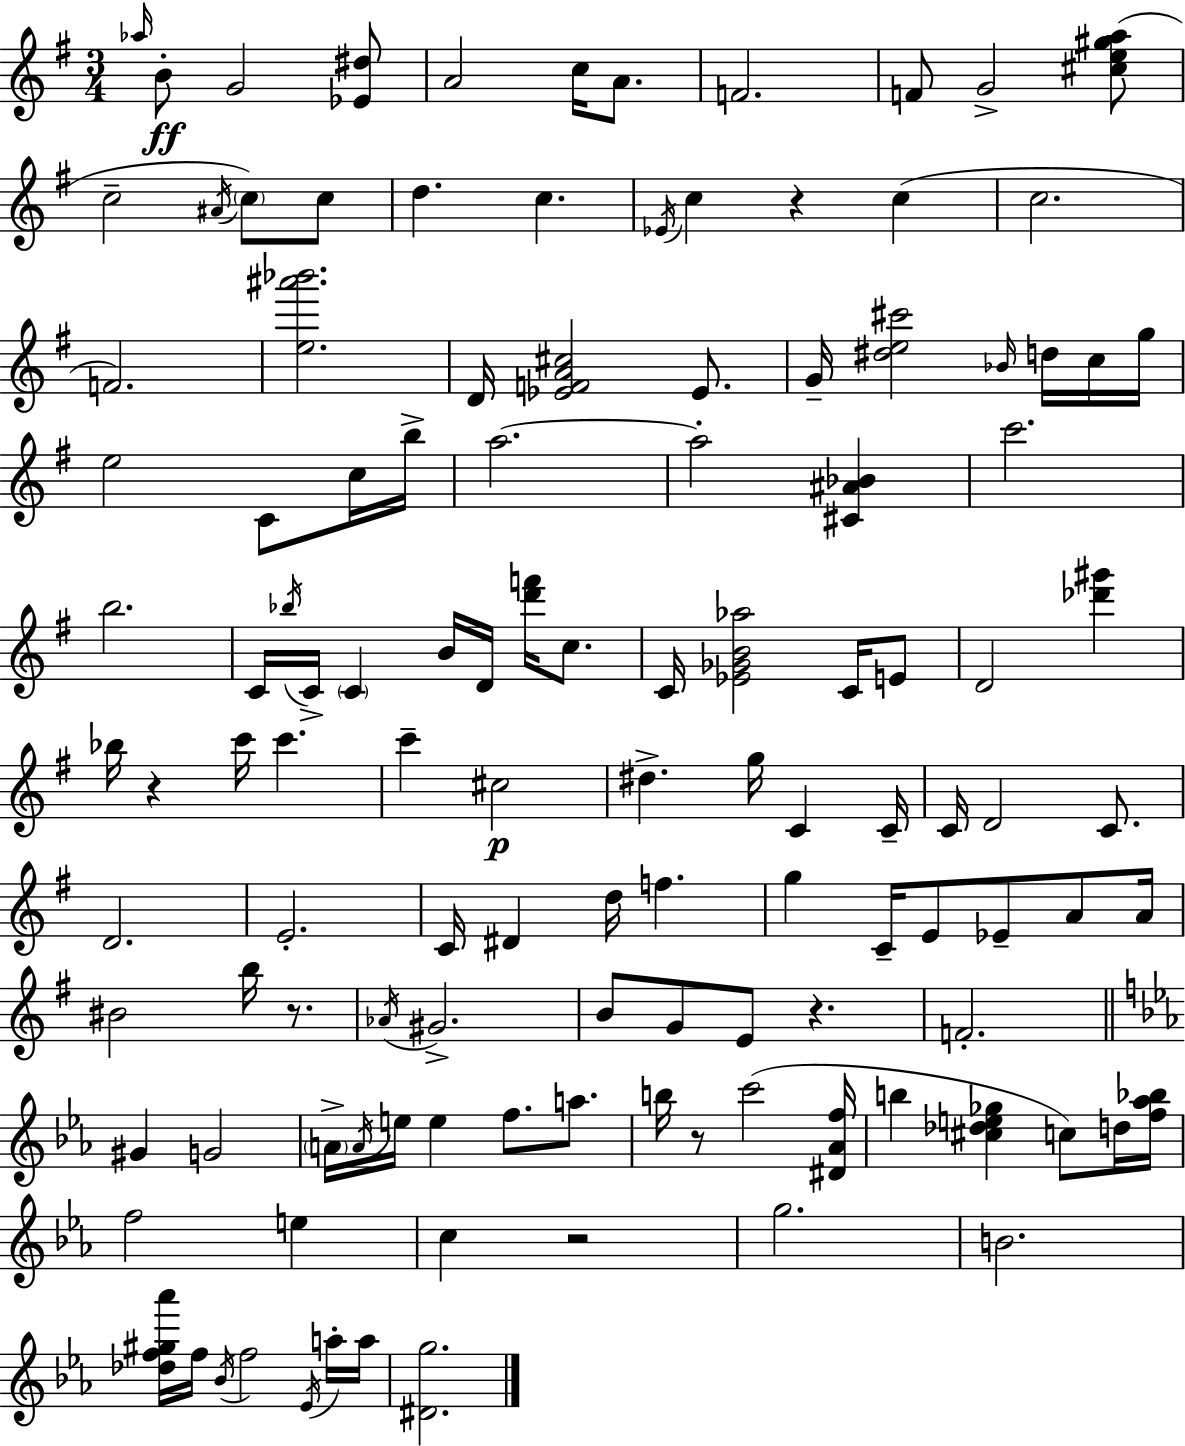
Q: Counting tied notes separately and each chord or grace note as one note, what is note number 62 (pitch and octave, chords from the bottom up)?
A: G5